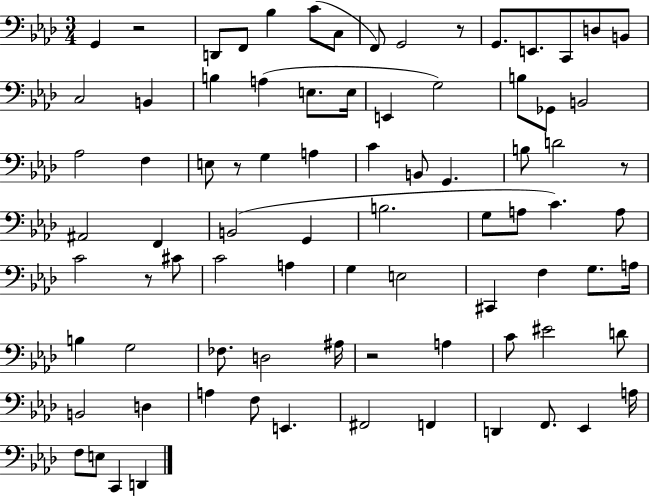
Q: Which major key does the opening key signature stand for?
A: Ab major